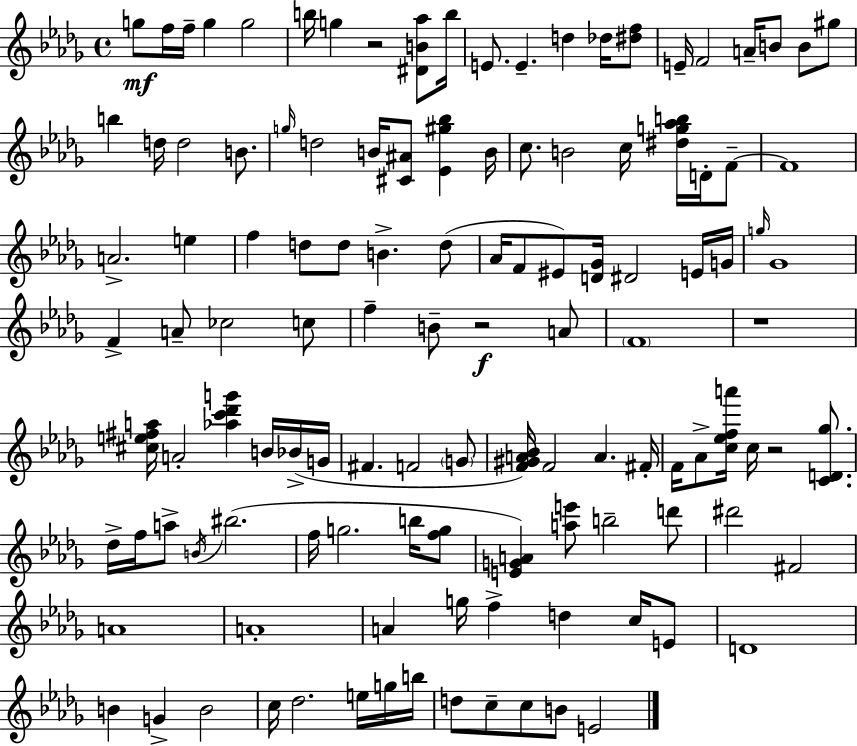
G5/e F5/s F5/s G5/q G5/h B5/s G5/q R/h [D#4,B4,Ab5]/e B5/s E4/e. E4/q. D5/q Db5/s [D#5,F5]/e E4/s F4/h A4/s B4/e B4/e G#5/e B5/q D5/s D5/h B4/e. {G5/s} D5/h B4/s [C#4,A#4]/e [Eb4,G#5,Bb5]/q B4/s C5/e. B4/h C5/s [D#5,G5,Ab5,B5]/s D4/s F4/e F4/w A4/h. E5/q F5/q D5/e D5/e B4/q. D5/e Ab4/s F4/e E#4/e [D4,Gb4]/s D#4/h E4/s G4/s {G5/s} Gb4/w F4/q A4/e Cb5/h C5/e F5/q B4/e R/h A4/e F4/w R/w [C#5,E5,F#5,A5]/s A4/h [Ab5,C6,Db6,G6]/q B4/s Bb4/s G4/s F#4/q. F4/h G4/e [F4,G#4,A4,Bb4]/s F4/h A4/q. F#4/s F4/s Ab4/e [C5,Eb5,F5,A6]/s C5/s R/h [C4,D4,Gb5]/e. Db5/s F5/s A5/e {B4/s} B#5/h. F5/s G5/h. B5/s [F5,G5]/e [E4,G4,A4]/q [A5,E6]/e B5/h D6/e D#6/h F#4/h A4/w A4/w A4/q G5/s F5/q D5/q C5/s E4/e D4/w B4/q G4/q B4/h C5/s Db5/h. E5/s G5/s B5/s D5/e C5/e C5/e B4/e E4/h